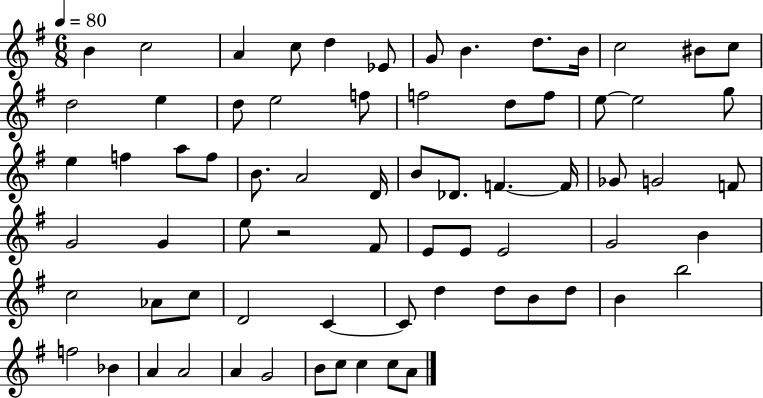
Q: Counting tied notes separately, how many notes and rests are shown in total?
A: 71